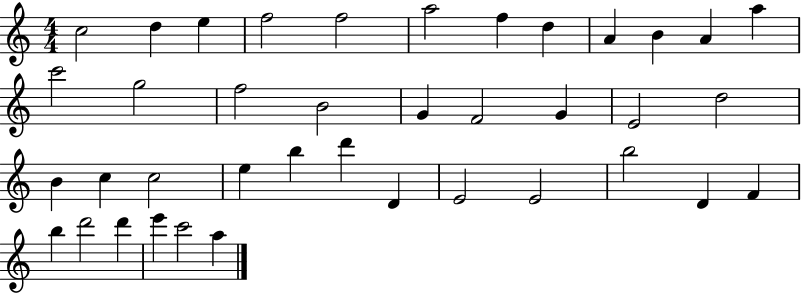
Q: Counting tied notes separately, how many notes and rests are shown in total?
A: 39